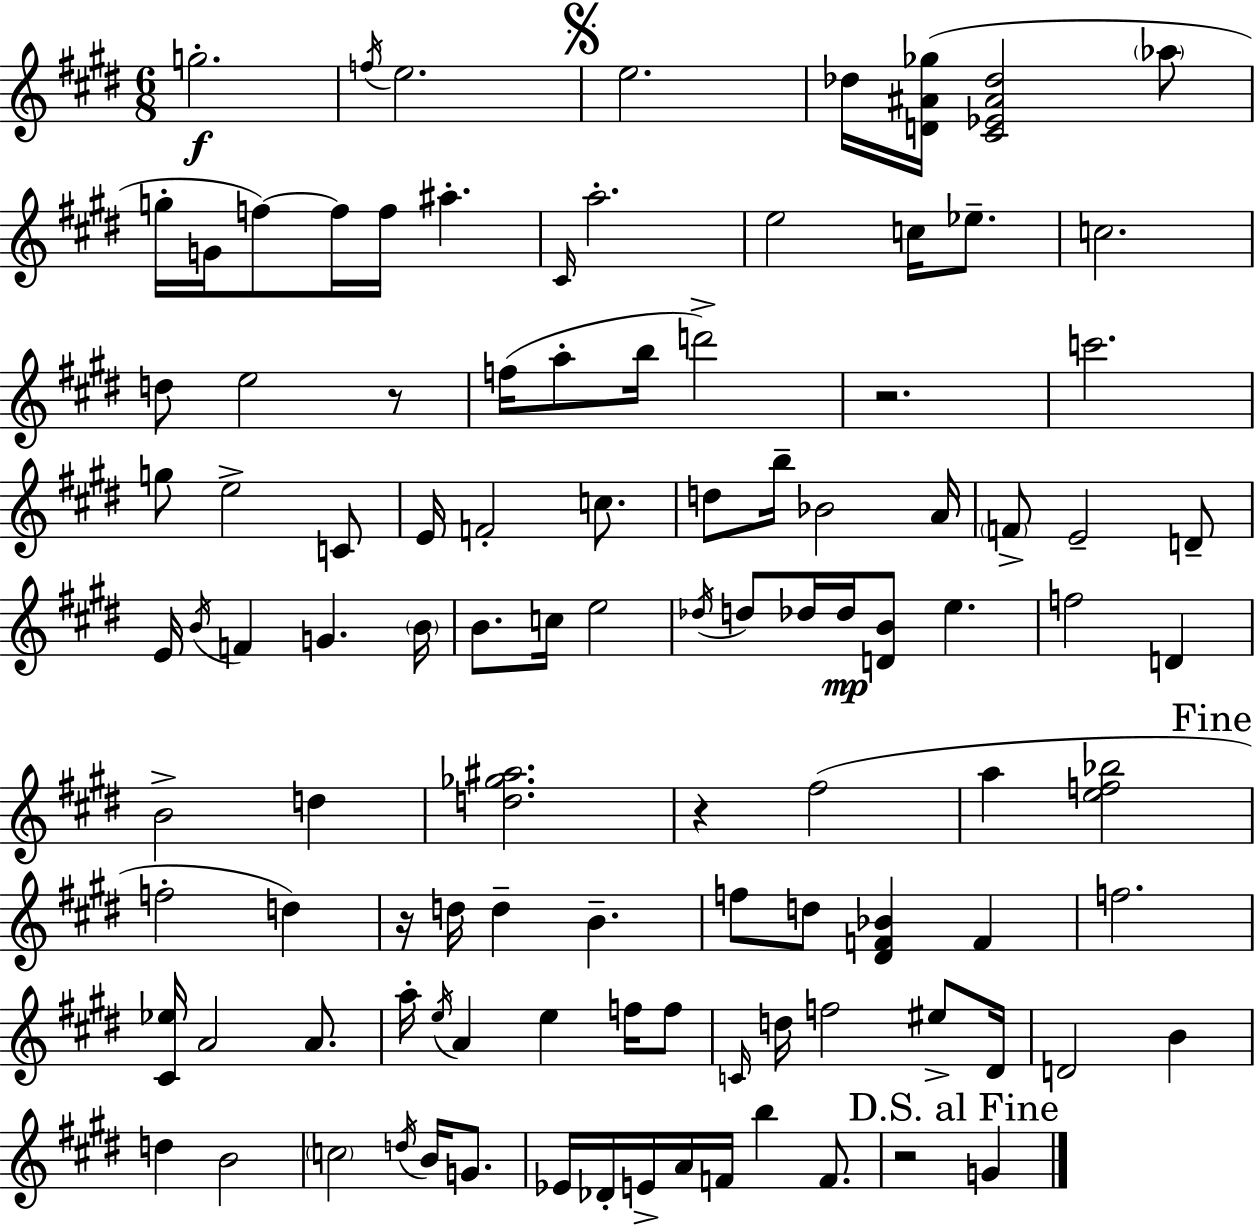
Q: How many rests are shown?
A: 5